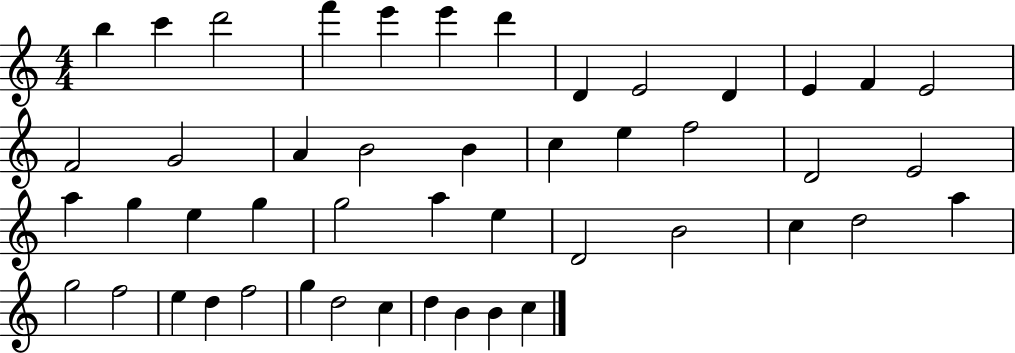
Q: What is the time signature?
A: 4/4